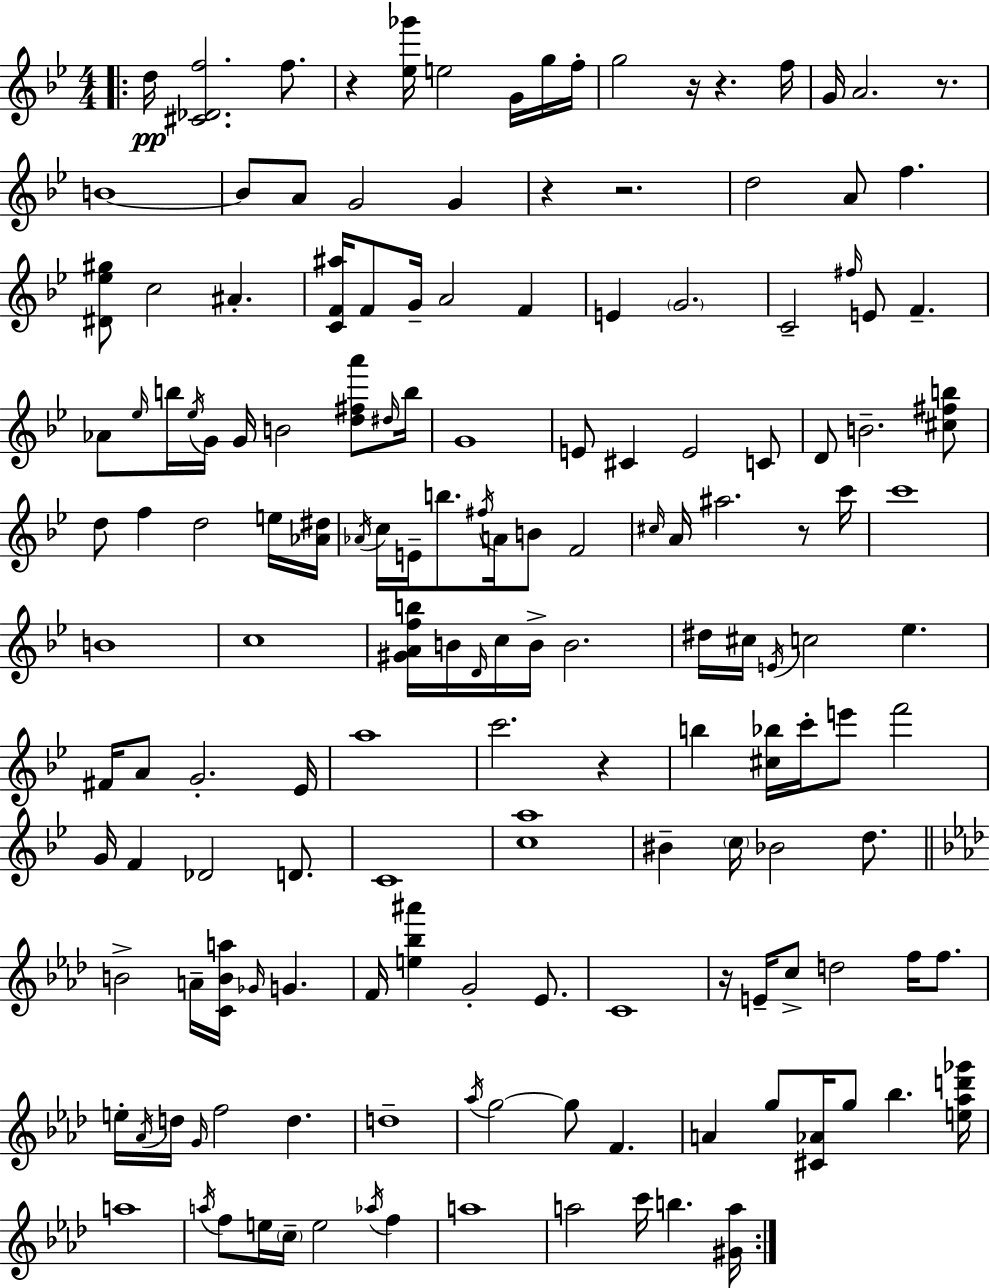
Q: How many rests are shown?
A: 9